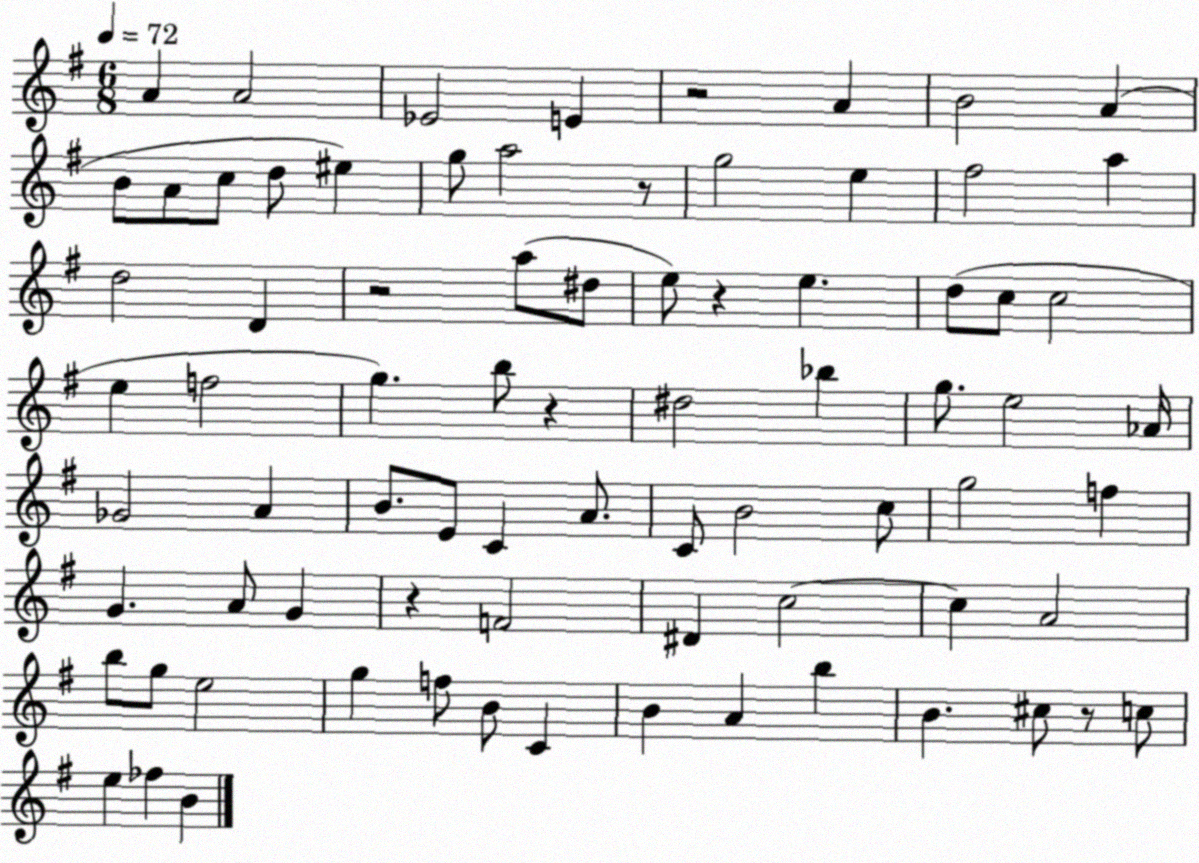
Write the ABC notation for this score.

X:1
T:
M:6/8
L:1/8
Q:1/4=72
K:G
A2 A4 | _E4 =E2 | z4 A2 | B4 (A2 |
B A c d ^e2) | g a4 z | g4 e2 | f4 a2 |
d4 D2 | z4 (a ^d | e) z2 e3 | (d c c4 |
e2 =f4 | g3) b z2 | ^d4 _b2 | g3/2 e4 _A/2 |
_G4 A2 | B3/2 E C2 A3/2 | C B4 c | g4 =f2 |
G3 A G2 | z2 =F4 | ^D2 c4- | c2 A4 |
b g e4 | g2 =f B C2 | B2 A2 b2 | B3 ^c z =c |
e2 _f2 B2 |]